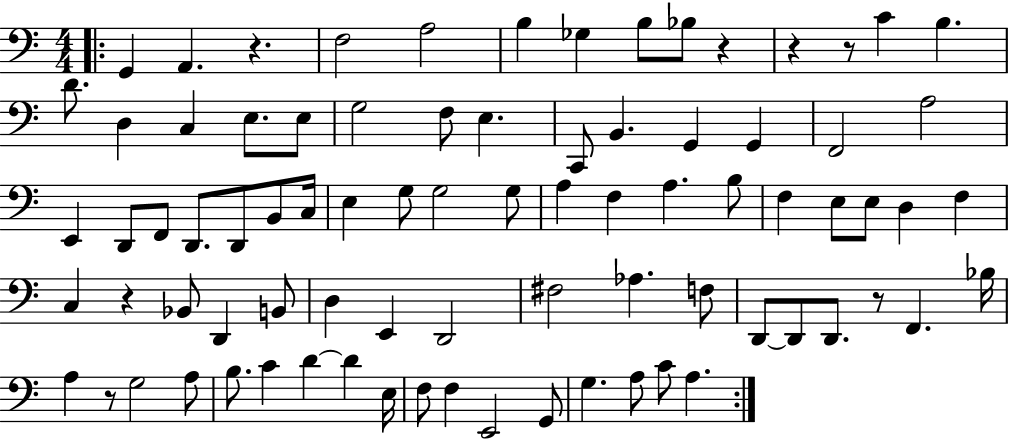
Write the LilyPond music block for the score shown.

{
  \clef bass
  \numericTimeSignature
  \time 4/4
  \key c \major
  \repeat volta 2 { \bar ".|:" g,4 a,4. r4. | f2 a2 | b4 ges4 b8 bes8 r4 | r4 r8 c'4 b4. | \break d'8. d4 c4 e8. e8 | g2 f8 e4. | c,8 b,4. g,4 g,4 | f,2 a2 | \break e,4 d,8 f,8 d,8. d,8 b,8 c16 | e4 g8 g2 g8 | a4 f4 a4. b8 | f4 e8 e8 d4 f4 | \break c4 r4 bes,8 d,4 b,8 | d4 e,4 d,2 | fis2 aes4. f8 | d,8~ d,8 d,8. r8 f,4. bes16 | \break a4 r8 g2 a8 | b8. c'4 d'4~ d'4 e16 | f8 f4 e,2 g,8 | g4. a8 c'8 a4. | \break }
}